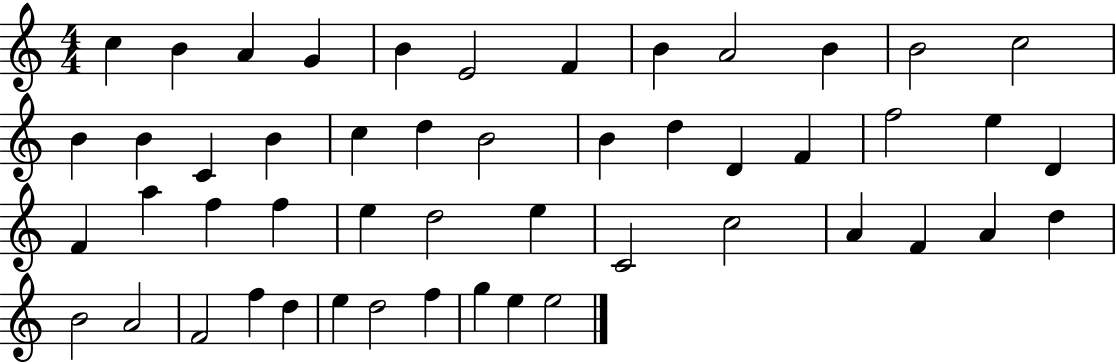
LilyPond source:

{
  \clef treble
  \numericTimeSignature
  \time 4/4
  \key c \major
  c''4 b'4 a'4 g'4 | b'4 e'2 f'4 | b'4 a'2 b'4 | b'2 c''2 | \break b'4 b'4 c'4 b'4 | c''4 d''4 b'2 | b'4 d''4 d'4 f'4 | f''2 e''4 d'4 | \break f'4 a''4 f''4 f''4 | e''4 d''2 e''4 | c'2 c''2 | a'4 f'4 a'4 d''4 | \break b'2 a'2 | f'2 f''4 d''4 | e''4 d''2 f''4 | g''4 e''4 e''2 | \break \bar "|."
}